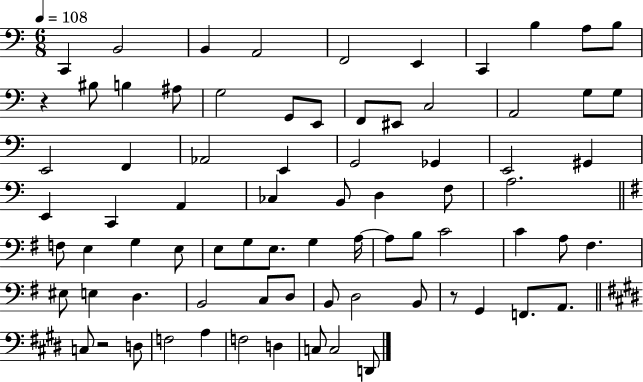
{
  \clef bass
  \numericTimeSignature
  \time 6/8
  \key c \major
  \tempo 4 = 108
  c,4 b,2 | b,4 a,2 | f,2 e,4 | c,4 b4 a8 b8 | \break r4 bis8 b4 ais8 | g2 g,8 e,8 | f,8 eis,8 c2 | a,2 g8 g8 | \break e,2 f,4 | aes,2 e,4 | g,2 ges,4 | e,2 gis,4 | \break e,4 c,4 a,4 | ces4 b,8 d4 f8 | a2. | \bar "||" \break \key e \minor f8 e4 g4 e8 | e8 g8 e8. g4 a16~ | a8 b8 c'2 | c'4 a8 fis4. | \break eis8 e4 d4. | b,2 c8 d8 | b,8 d2 b,8 | r8 g,4 f,8. a,8. | \break \bar "||" \break \key e \major c8 r2 d8 | f2 a4 | f2 d4 | c8 c2 d,8 | \break \bar "|."
}